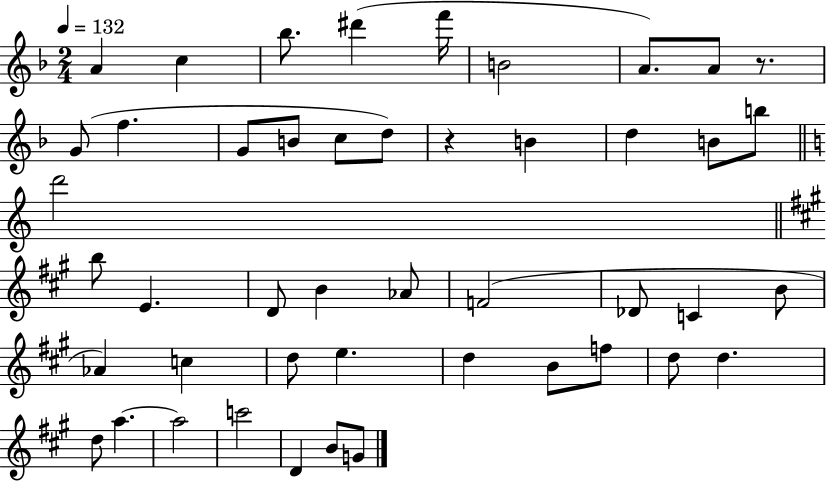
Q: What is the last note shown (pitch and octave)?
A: G4